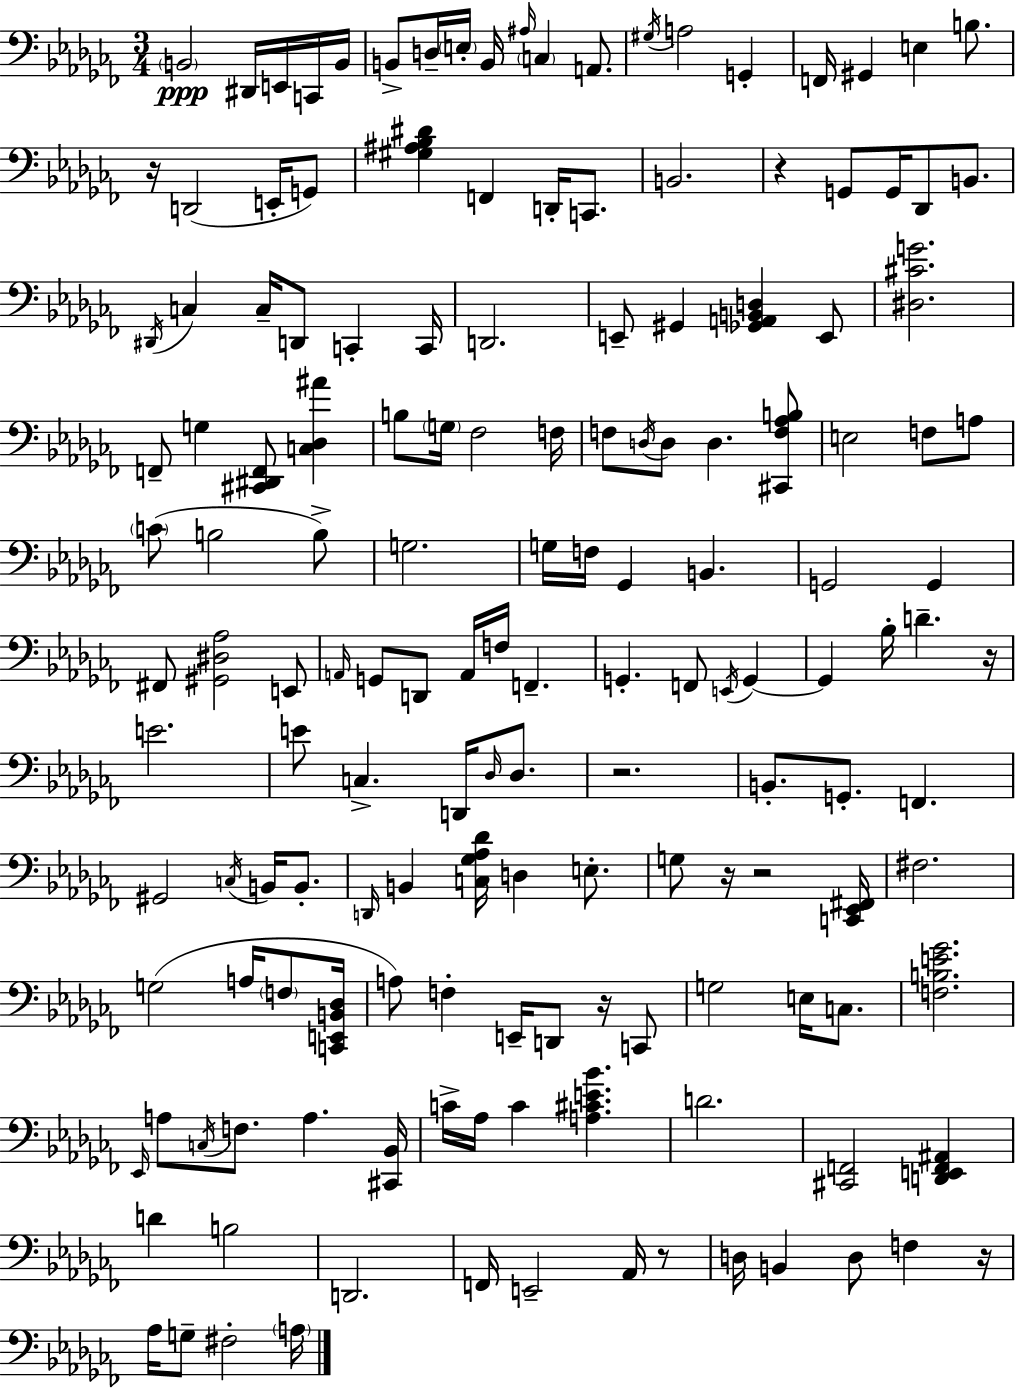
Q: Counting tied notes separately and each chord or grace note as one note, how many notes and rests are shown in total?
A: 155